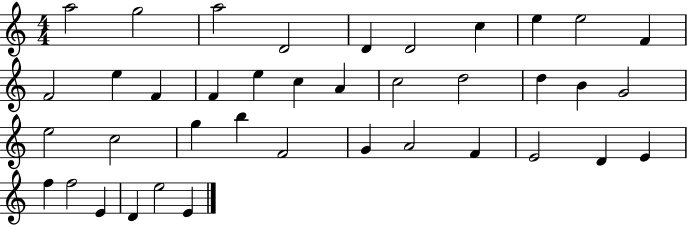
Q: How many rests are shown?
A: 0